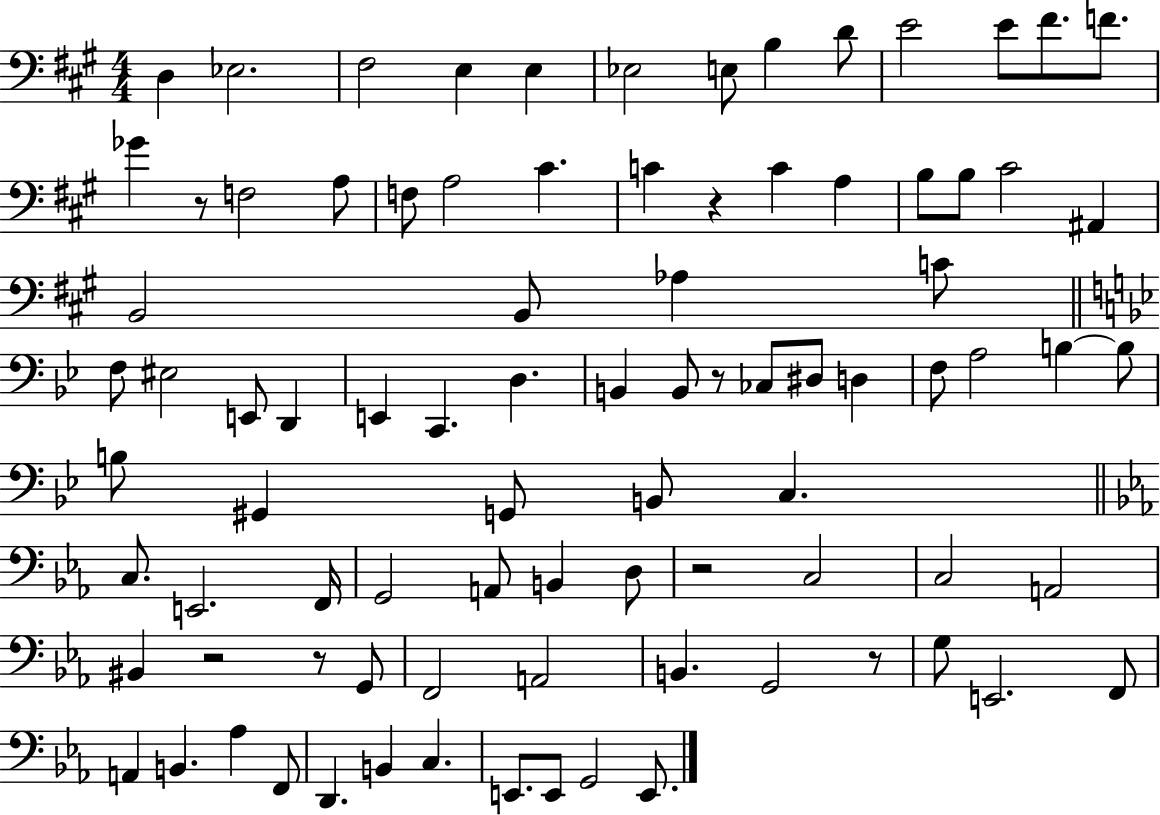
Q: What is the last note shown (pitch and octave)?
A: E2